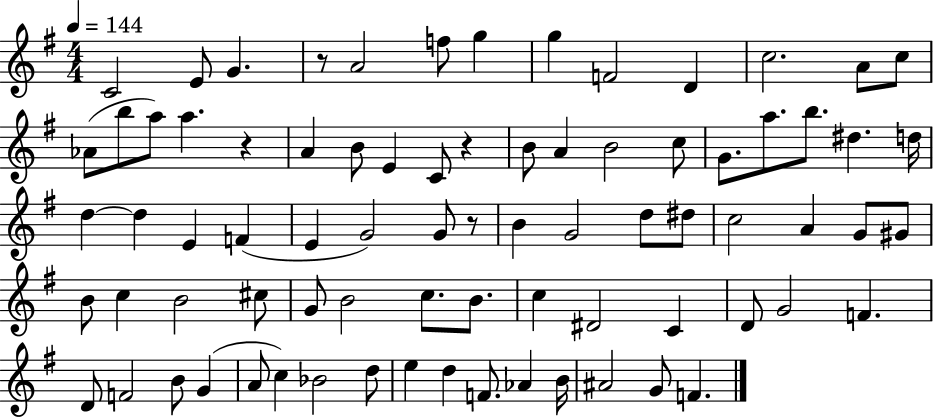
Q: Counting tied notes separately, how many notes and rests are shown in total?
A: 78